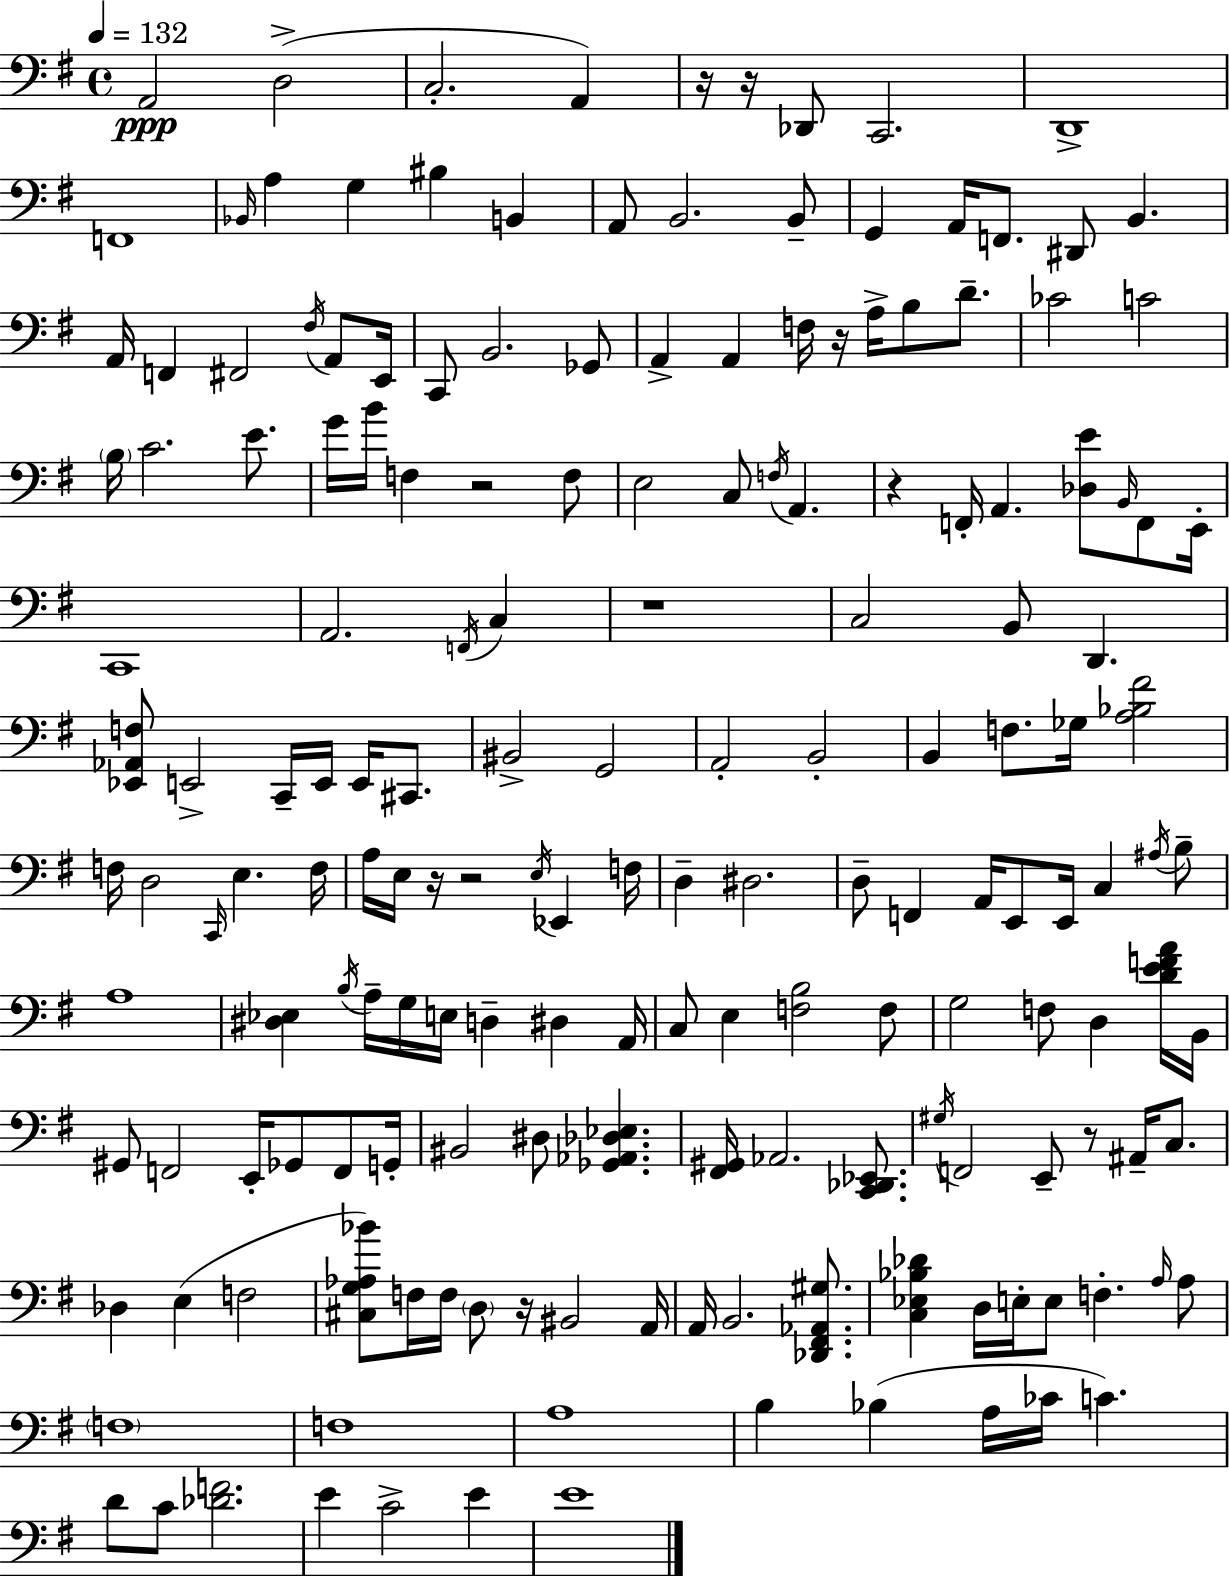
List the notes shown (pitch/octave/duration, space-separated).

A2/h D3/h C3/h. A2/q R/s R/s Db2/e C2/h. D2/w F2/w {Bb2/s} A3/q G3/q B#3/q B2/q A2/e B2/h. B2/e G2/q A2/s F2/e. D#2/e B2/q. A2/s F2/q F#2/h {F#3/s} A2/e E2/s C2/e B2/h. Gb2/e A2/q A2/q F3/s R/s A3/s B3/e D4/e. Cb4/h C4/h B3/s C4/h. E4/e. G4/s B4/s F3/q R/h F3/e E3/h C3/e {F3/s} A2/q. R/q F2/s A2/q. [Db3,E4]/e {B2/s} F2/e E2/s C2/w A2/h. {F2/s} C3/q R/w C3/h B2/e D2/q. [Eb2,Ab2,F3]/e E2/h C2/s E2/s E2/s C#2/e. B#2/h G2/h A2/h B2/h B2/q F3/e. Gb3/s [A3,Bb3,F#4]/h F3/s D3/h {C2/s} E3/q. F3/s A3/s E3/s R/s R/h {E3/s} Eb2/q F3/s D3/q D#3/h. D3/e F2/q A2/s E2/e E2/s C3/q {A#3/s} B3/e A3/w [D#3,Eb3]/q {B3/s} A3/s G3/s E3/s D3/q D#3/q A2/s C3/e E3/q [F3,B3]/h F3/e G3/h F3/e D3/q [D4,E4,F4,A4]/s B2/s G#2/e F2/h E2/s Gb2/e F2/e G2/s B#2/h D#3/e [Gb2,Ab2,Db3,Eb3]/q. [F#2,G#2]/s Ab2/h. [C2,Db2,Eb2]/e. {G#3/s} F2/h E2/e R/e A#2/s C3/e. Db3/q E3/q F3/h [C#3,G3,Ab3,Bb4]/e F3/s F3/s D3/e R/s B#2/h A2/s A2/s B2/h. [Db2,F#2,Ab2,G#3]/e. [C3,Eb3,Bb3,Db4]/q D3/s E3/s E3/e F3/q. {A3/s} A3/e F3/w F3/w A3/w B3/q Bb3/q A3/s Cb4/s C4/q. D4/e C4/e [Db4,F4]/h. E4/q C4/h E4/q E4/w